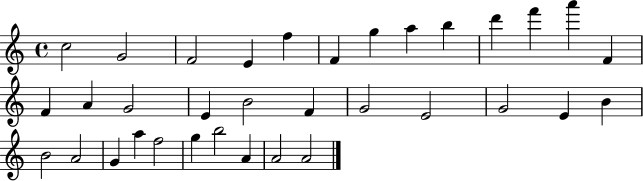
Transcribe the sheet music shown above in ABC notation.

X:1
T:
M:C
L:1/8
K:C
c4 G4 | F4 E2 f2 | F2 g2 a2 b2 | d'2 f'2 a'2 F2 |
F2 A2 G4 | E2 B4 F2 | G4 E4 | G4 E2 B2 |
B4 A4 | G2 a2 f4 | g2 b4 A2 | A4 A4 |]